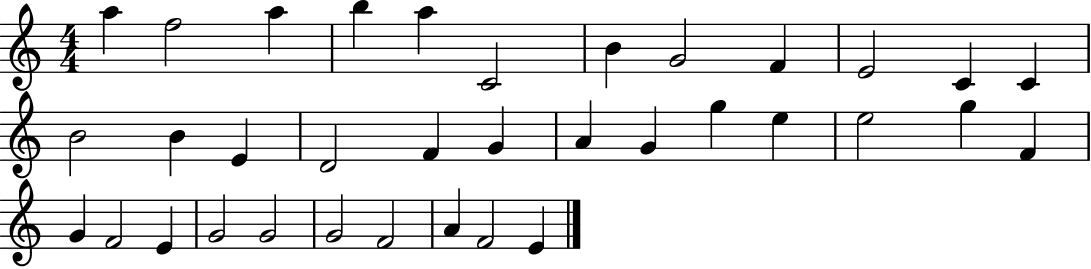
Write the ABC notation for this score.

X:1
T:
M:4/4
L:1/8
K:C
a2 f4 a2 | b2 a2 C4 | B2 G4 F2 | E4 C2 C2 |
B4 B2 E2 | D4 F2 G2 | A2 G2 g2 e2 | e4 g2 F2 |
G2 F4 E2 | G4 G4 | G4 F4 | A2 F4 E2 |]